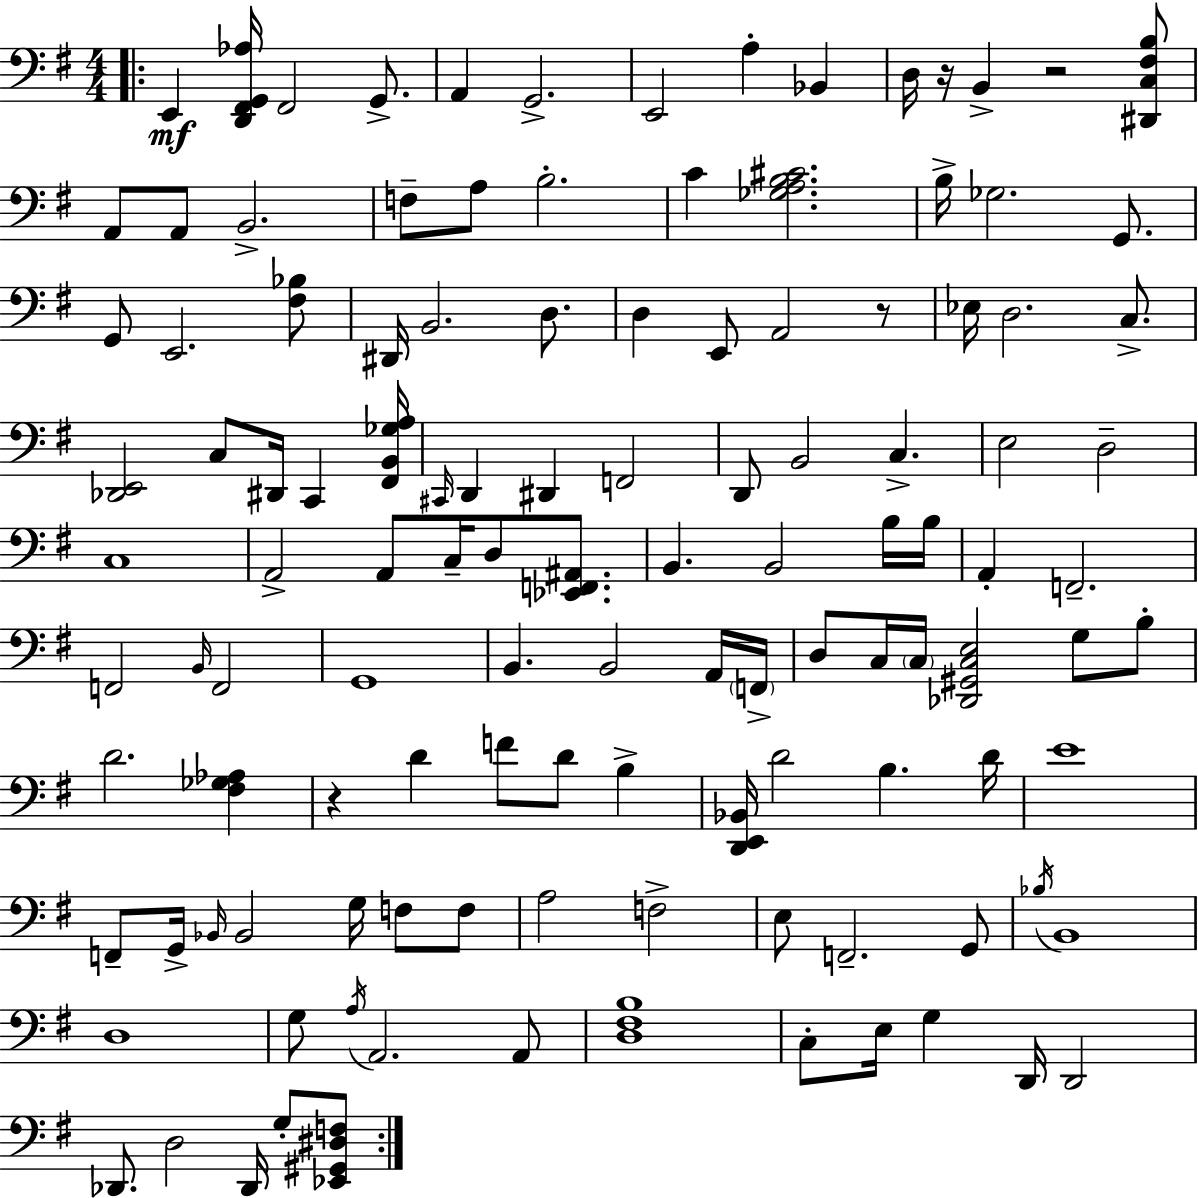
{
  \clef bass
  \numericTimeSignature
  \time 4/4
  \key g \major
  \repeat volta 2 { \bar ".|:" e,4\mf <d, fis, g, aes>16 fis,2 g,8.-> | a,4 g,2.-> | e,2 a4-. bes,4 | d16 r16 b,4-> r2 <dis, c fis b>8 | \break a,8 a,8 b,2.-> | f8-- a8 b2.-. | c'4 <ges a b cis'>2. | b16-> ges2. g,8. | \break g,8 e,2. <fis bes>8 | dis,16 b,2. d8. | d4 e,8 a,2 r8 | ees16 d2. c8.-> | \break <des, e,>2 c8 dis,16 c,4 <fis, b, ges a>16 | \grace { cis,16 } d,4 dis,4 f,2 | d,8 b,2 c4.-> | e2 d2-- | \break c1 | a,2-> a,8 c16-- d8 <ees, f, ais,>8. | b,4. b,2 b16 b16 | a,4-. f,2.-- | \break f,2 \grace { b,16 } f,2 | g,1 | b,4. b,2 a,16 \parenthesize f,16-> | d8 c16 \parenthesize c16 <des, gis, c e>2 g8 b8-. | \break d'2. <fis ges aes>4 | r4 d'4 f'8 d'8 b4-> | <d, e, bes,>16 d'2 b4. d'16 | e'1 | \break f,8-- g,16-> \grace { bes,16 } bes,2 g16 f8 f8 | a2 f2-> | e8 f,2.-- g,8 | \acciaccatura { bes16 } b,1 | \break d1 | g8 \acciaccatura { a16 } a,2. a,8 | <d fis b>1 | c8-. e16 g4 d,16 d,2 | \break des,8. d2 des,16 g8-. <ees, gis, dis f>8 | }
}